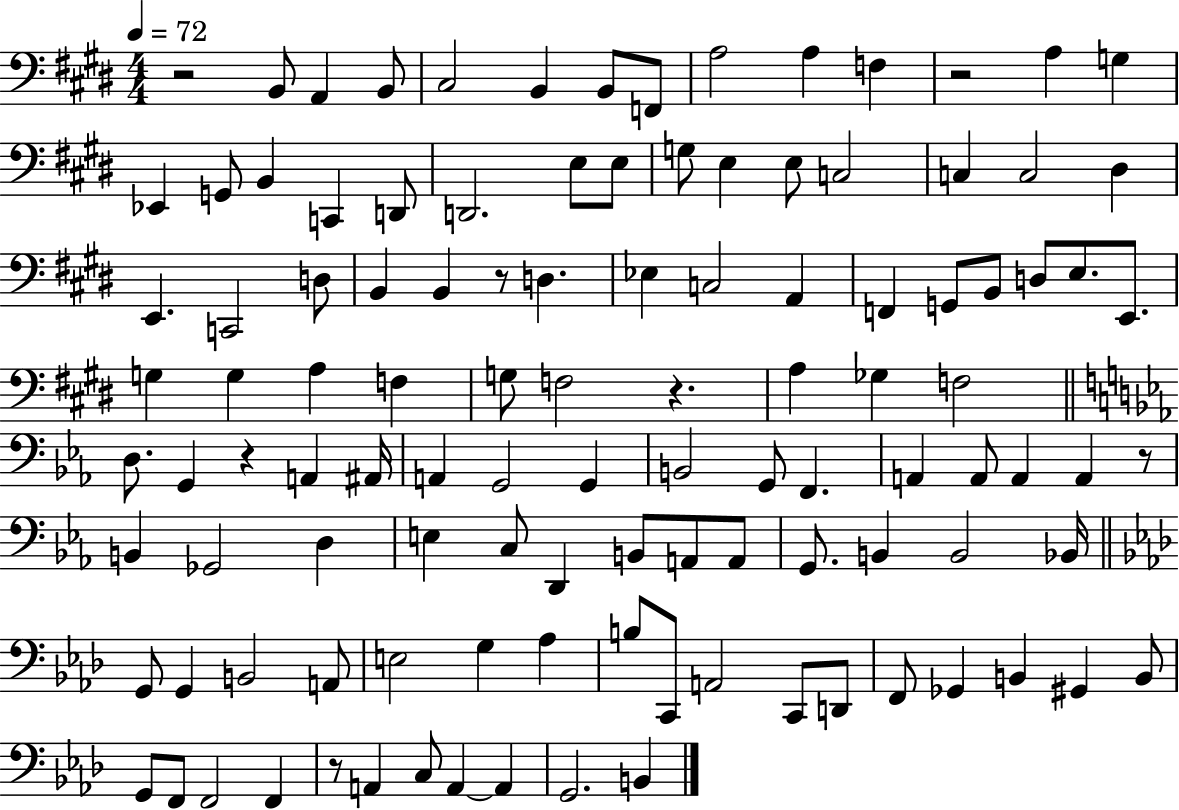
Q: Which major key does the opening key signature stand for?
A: E major